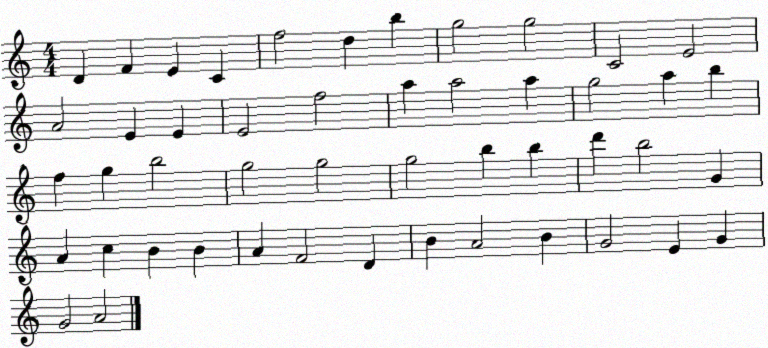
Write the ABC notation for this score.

X:1
T:
M:4/4
L:1/8
K:C
D2 F2 E2 C2 | f4 d2 b2 | g4 g4 | C4 E4 |
A4 E2 E2 | E4 f4 | a2 a4 a2 | g4 a2 b2 |
f2 g2 b4 | g4 g4 | g4 b2 b2 | d'2 b4 G2 |
A2 c2 B2 B2 | A2 F4 D2 | B2 A4 B2 | G4 E2 G2 |
G4 A4 |]